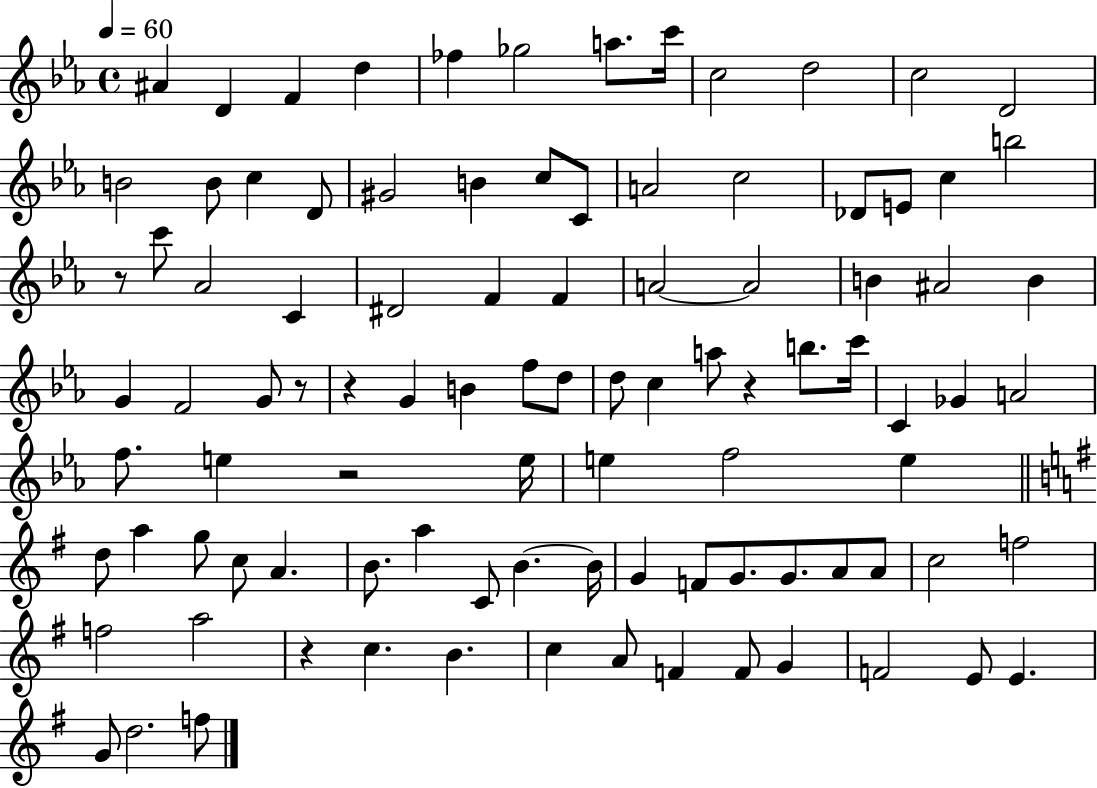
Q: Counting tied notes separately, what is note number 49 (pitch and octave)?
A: C6